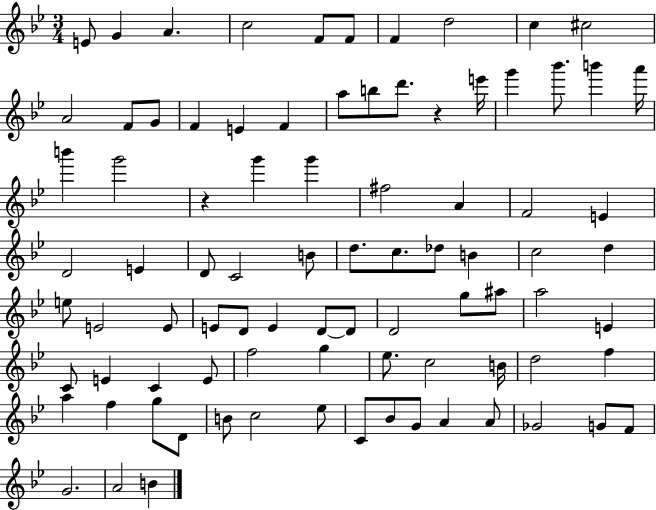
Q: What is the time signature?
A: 3/4